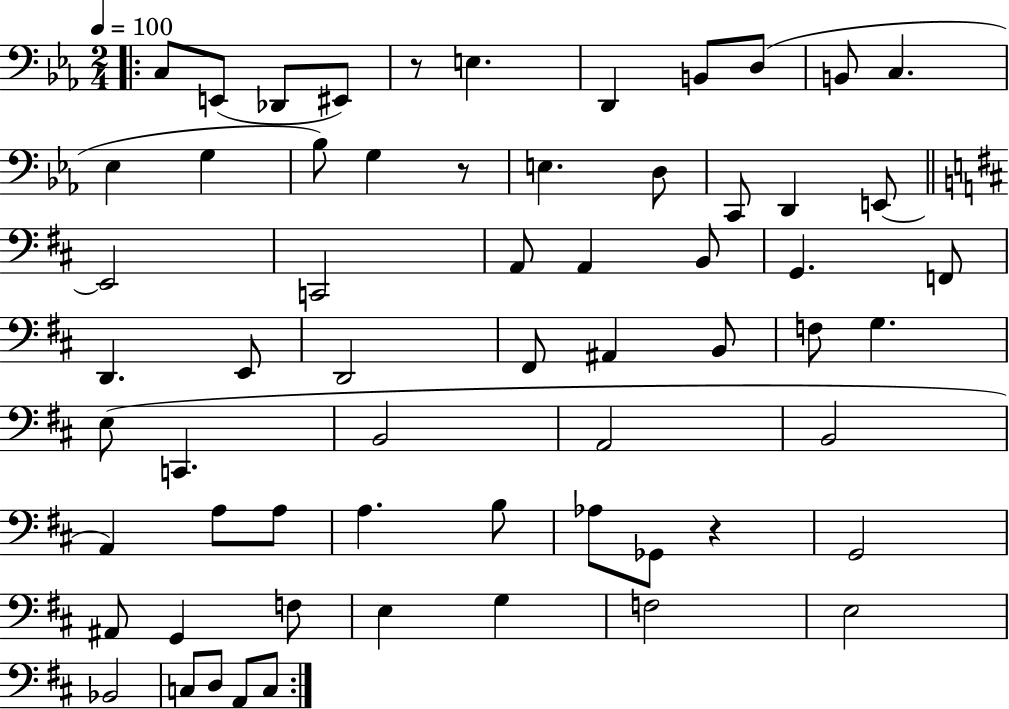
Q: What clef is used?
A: bass